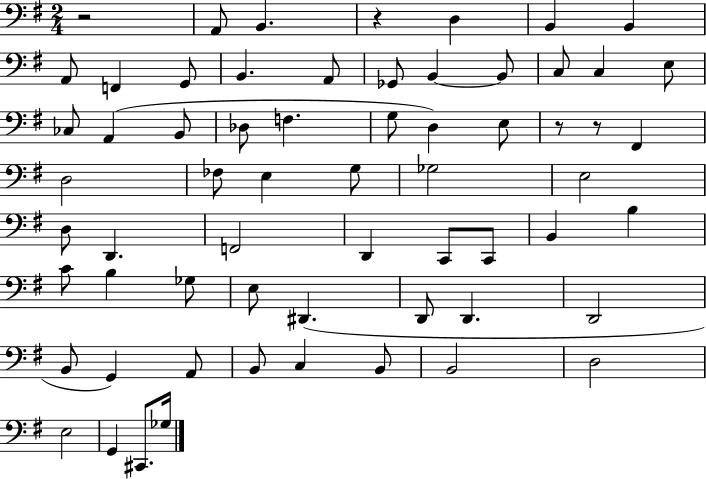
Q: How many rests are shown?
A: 4